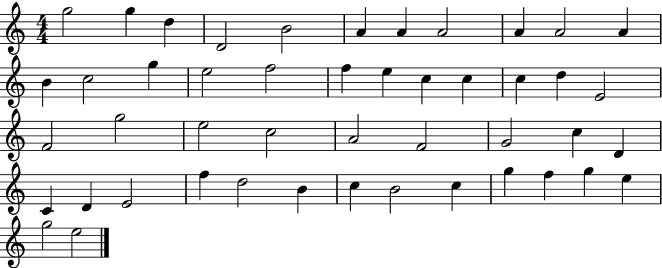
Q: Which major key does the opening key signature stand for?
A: C major